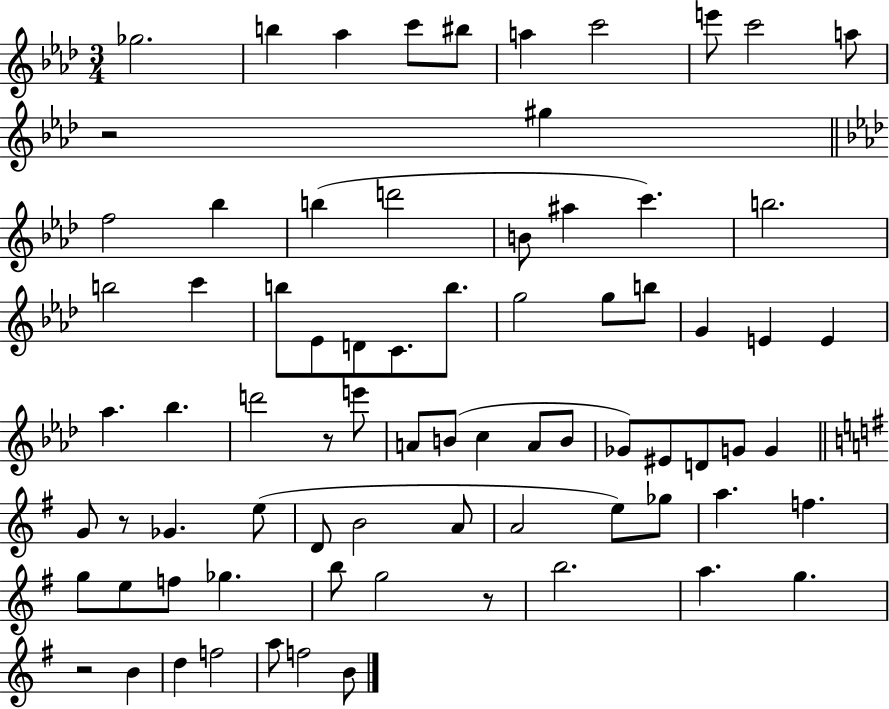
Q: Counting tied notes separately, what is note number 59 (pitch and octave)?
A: E5